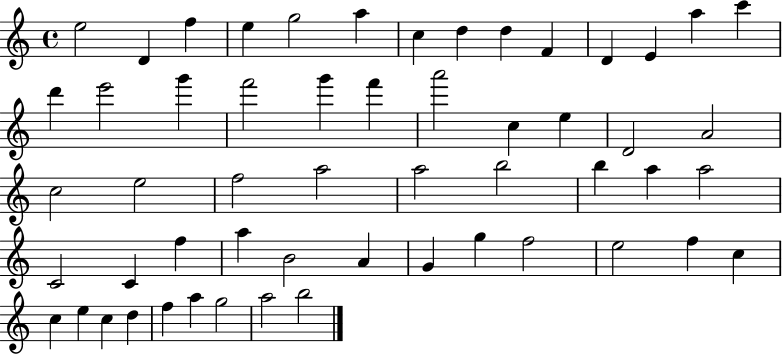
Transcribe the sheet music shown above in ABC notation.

X:1
T:
M:C
L:1/8
K:C
e4 D2 f2 | e2 g4 a2 | c2 d2 d2 F2 | D2 E2 a2 c'2 |
d'2 e'4 g'2 | f'4 g'2 f'2 | a'4 c2 e2 | D4 A4 |
c4 e4 | f4 a4 | a4 b4 | b2 a2 a4 |
C4 C2 f2 | a2 B4 A2 | G2 g2 f4 | e4 f2 c2 |
c2 e2 c2 d2 | f2 a2 g4 | a4 b4 |]